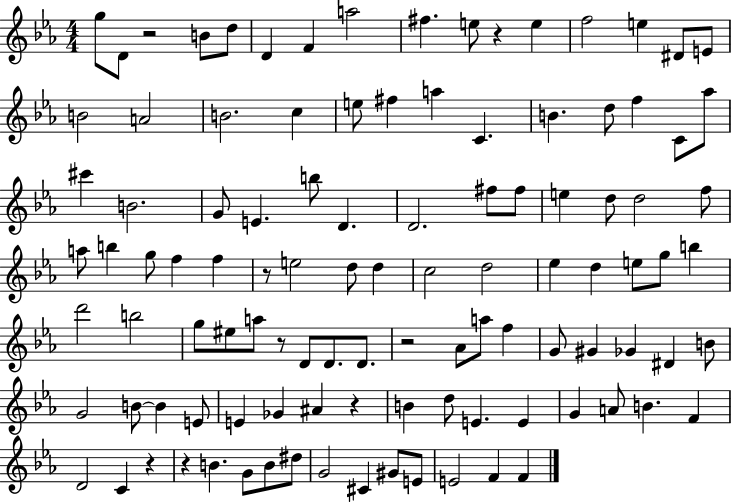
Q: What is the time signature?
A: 4/4